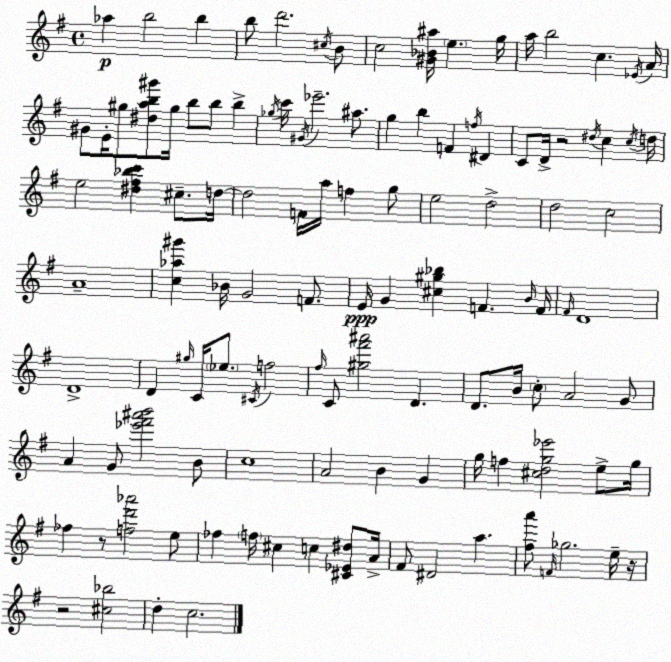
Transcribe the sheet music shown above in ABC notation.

X:1
T:
M:C
L:1/8
K:Em
!p!_a2 b4 b2 | b d'6 {/^c/2} B | c4 [^G_B^a]/2 e3 =g/2 | a/2 b4 c3 {/_E/2} A/2 |
^G .E/2 ^g [^dab^g'] ^g/2 b b !accent!b2 | {/_g/2} c'/2 {/^G/2} !tenuto!_e'6 ^a3/2 | g2 b2 =F2 {/=f/2} ^D2 | C !accent!D/2 z4 {/^d/2} c2 {/c/2} =d/2 |
e4 [^df_bc']2 !tenuto!^c3/2 =d/2- | d4 =F/2 a/2 =f2 g | e4 !accent!d4 | d4 c4 |
!tenuto!A8 | [c_a^g']2 _B/2 =G4 =F3/2 | !ppp!E/2 G2 [^c^g_b]2 =F3 {=B/2} =F/2 | {F/2} D8 |
!accent!D8 | D2 {^g/2} C/2 _e3/2 {/^C/2} =f4 | {f/2} C [^gf'^a']4 D3 | D3/2 B/2 .c A4 G |
A2 G [_e'f'^a'b']4 B | c8 | A4 B2 G2 | g/2 =f2 [^cdg_e']4 !accent!=e g/2 |
_f2 z [=fd'_a']4 e | _f2 =f/2 ^c2 =c2 [^C_E^d] !accent!A/2 | F ^D4 a3 | [fa'] {=F/2} _g6 !tenuto!e/2 z/2 |
z4 [^c_b]4 | .d2 c6 |]